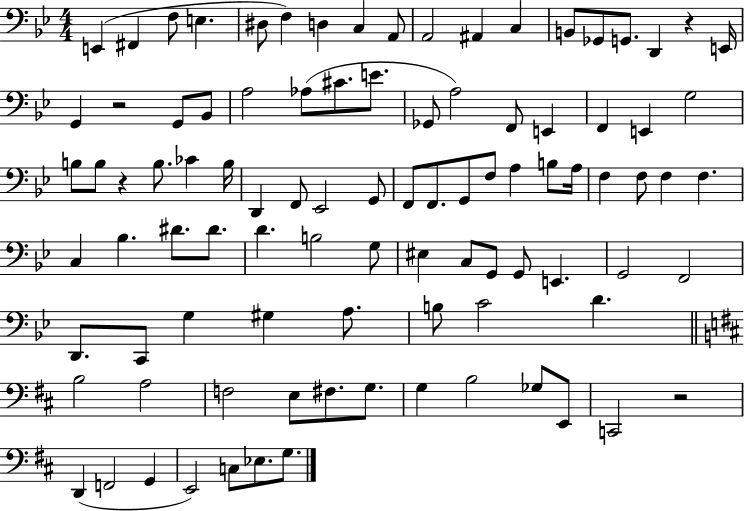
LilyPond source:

{
  \clef bass
  \numericTimeSignature
  \time 4/4
  \key bes \major
  e,4( fis,4 f8 e4. | dis8 f4) d4 c4 a,8 | a,2 ais,4 c4 | b,8 ges,8 g,8. d,4 r4 e,16 | \break g,4 r2 g,8 bes,8 | a2 aes8( cis'8. e'8. | ges,8 a2) f,8 e,4 | f,4 e,4 g2 | \break b8 b8 r4 b8. ces'4 b16 | d,4 f,8 ees,2 g,8 | f,8 f,8. g,8 f8 a4 b8 a16 | f4 f8 f4 f4. | \break c4 bes4. dis'8. dis'8. | d'4. b2 g8 | eis4 c8 g,8 g,8 e,4. | g,2 f,2 | \break d,8. c,8 g4 gis4 a8. | b8 c'2 d'4. | \bar "||" \break \key d \major b2 a2 | f2 e8 fis8. g8. | g4 b2 ges8 e,8 | c,2 r2 | \break d,4( f,2 g,4 | e,2) c8 ees8. g8. | \bar "|."
}